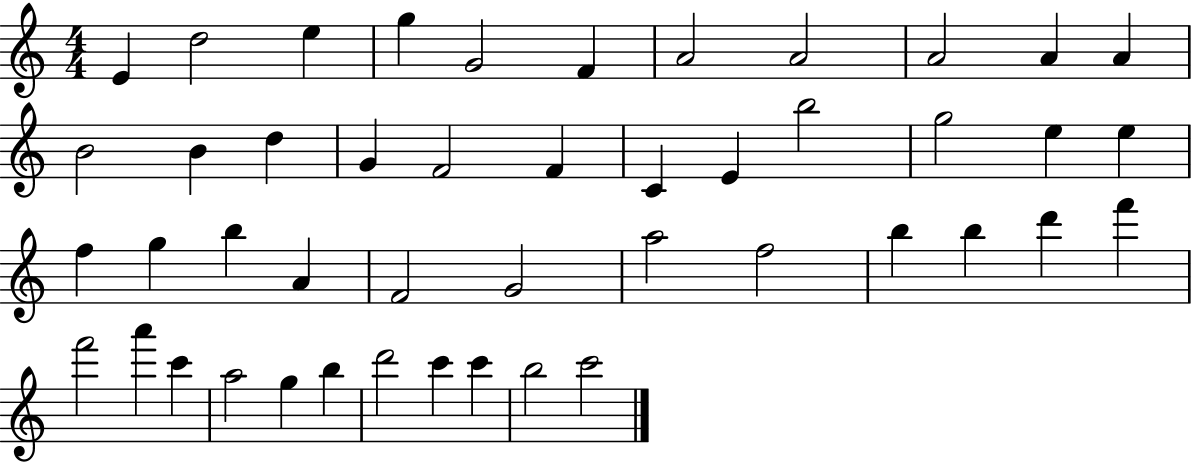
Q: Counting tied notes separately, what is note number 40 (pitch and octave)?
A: G5